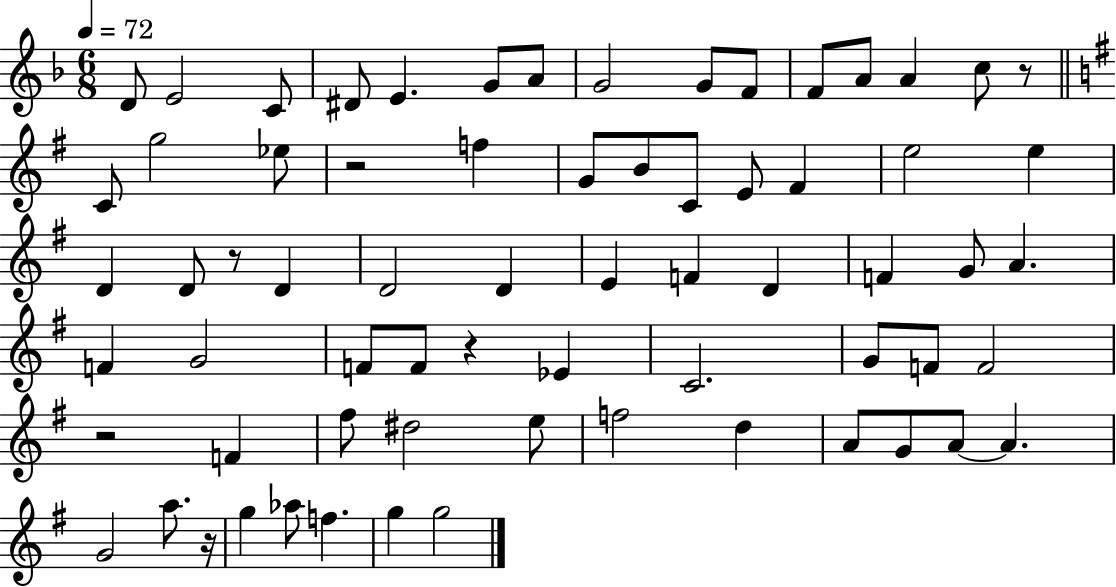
{
  \clef treble
  \numericTimeSignature
  \time 6/8
  \key f \major
  \tempo 4 = 72
  d'8 e'2 c'8 | dis'8 e'4. g'8 a'8 | g'2 g'8 f'8 | f'8 a'8 a'4 c''8 r8 | \break \bar "||" \break \key e \minor c'8 g''2 ees''8 | r2 f''4 | g'8 b'8 c'8 e'8 fis'4 | e''2 e''4 | \break d'4 d'8 r8 d'4 | d'2 d'4 | e'4 f'4 d'4 | f'4 g'8 a'4. | \break f'4 g'2 | f'8 f'8 r4 ees'4 | c'2. | g'8 f'8 f'2 | \break r2 f'4 | fis''8 dis''2 e''8 | f''2 d''4 | a'8 g'8 a'8~ a'4. | \break g'2 a''8. r16 | g''4 aes''8 f''4. | g''4 g''2 | \bar "|."
}